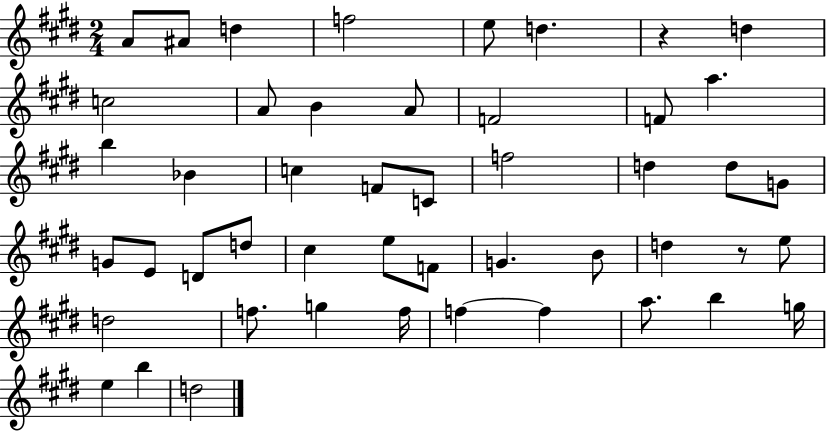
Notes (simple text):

A4/e A#4/e D5/q F5/h E5/e D5/q. R/q D5/q C5/h A4/e B4/q A4/e F4/h F4/e A5/q. B5/q Bb4/q C5/q F4/e C4/e F5/h D5/q D5/e G4/e G4/e E4/e D4/e D5/e C#5/q E5/e F4/e G4/q. B4/e D5/q R/e E5/e D5/h F5/e. G5/q F5/s F5/q F5/q A5/e. B5/q G5/s E5/q B5/q D5/h